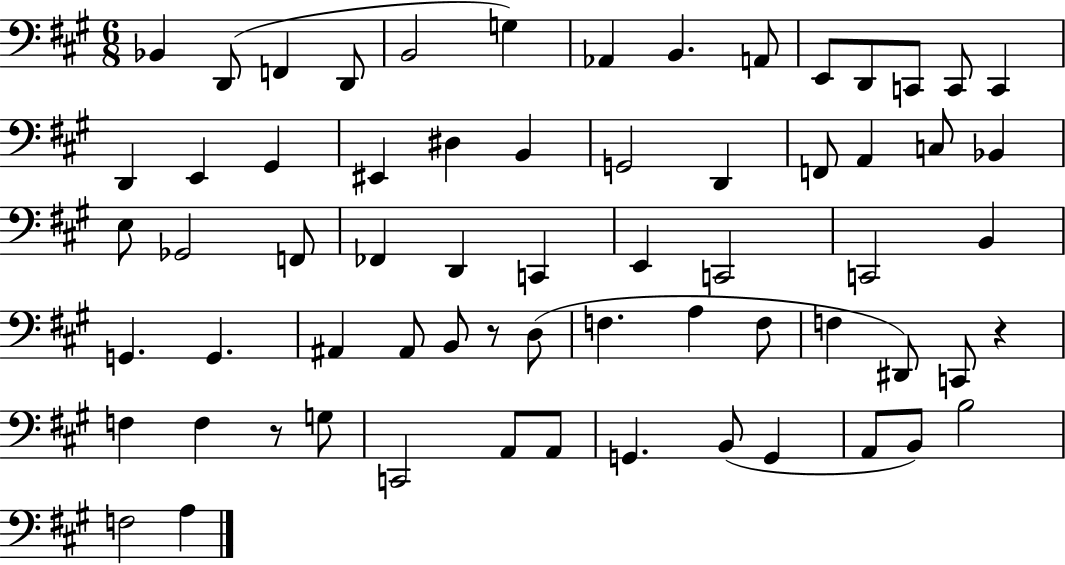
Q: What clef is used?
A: bass